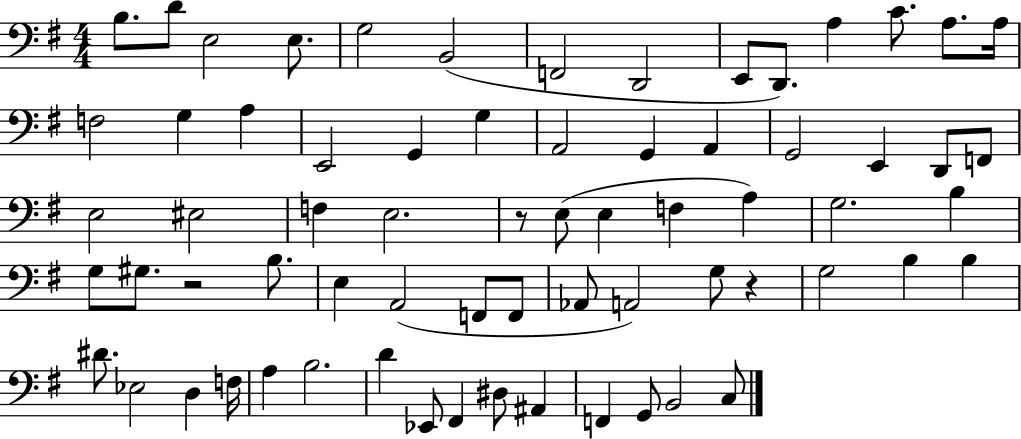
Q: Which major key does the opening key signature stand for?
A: G major